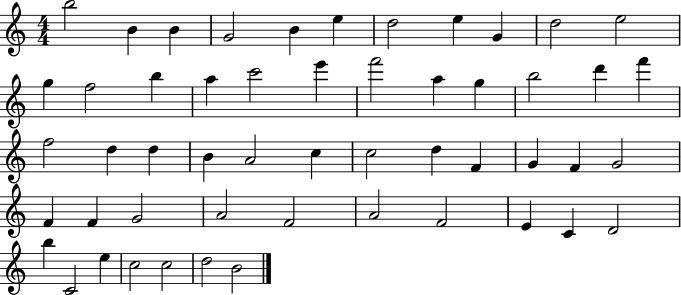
B5/h B4/q B4/q G4/h B4/q E5/q D5/h E5/q G4/q D5/h E5/h G5/q F5/h B5/q A5/q C6/h E6/q F6/h A5/q G5/q B5/h D6/q F6/q F5/h D5/q D5/q B4/q A4/h C5/q C5/h D5/q F4/q G4/q F4/q G4/h F4/q F4/q G4/h A4/h F4/h A4/h F4/h E4/q C4/q D4/h B5/q C4/h E5/q C5/h C5/h D5/h B4/h